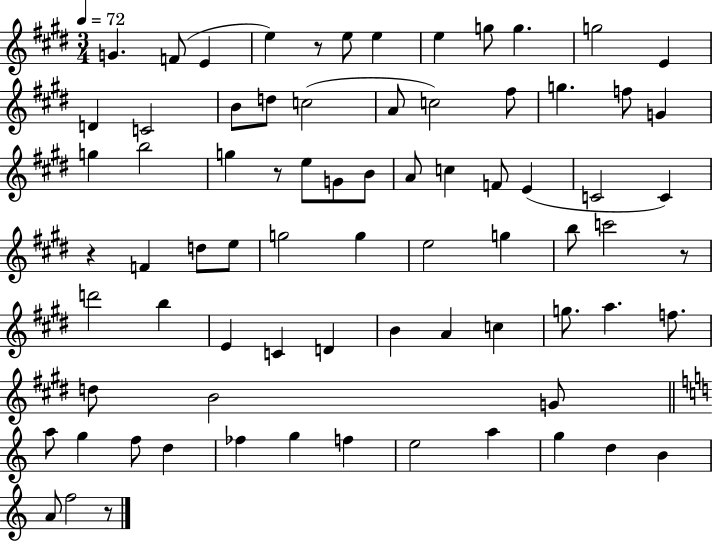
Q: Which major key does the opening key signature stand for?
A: E major